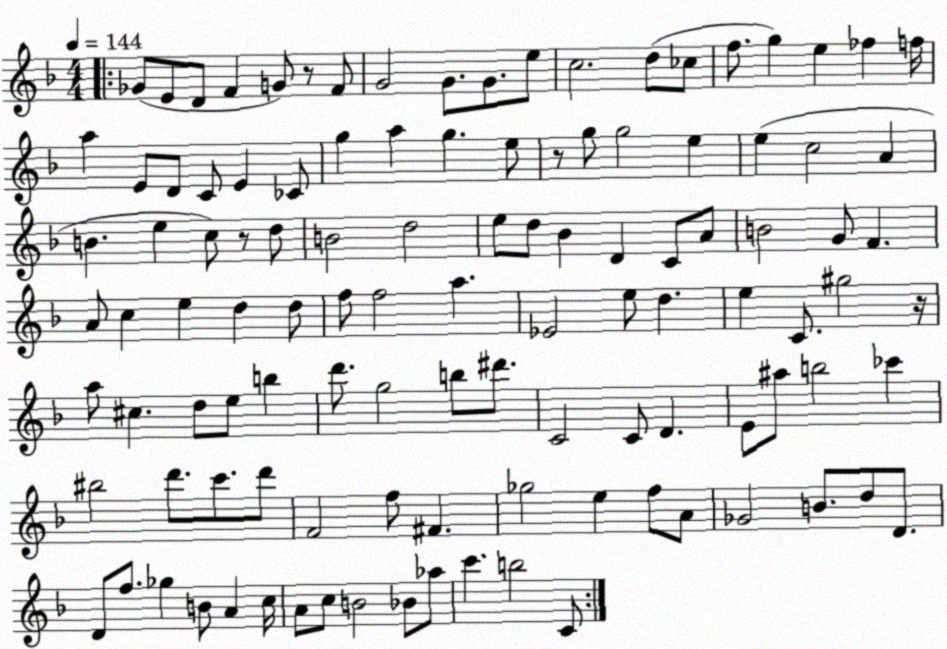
X:1
T:
M:4/4
L:1/8
Q:1/4=144
K:F
|: (_G E D F2 =G) z F | G4 G3/2 G3/2 e | c6 (d _c | f3/2 g2) e2 _f2 =f/2 |
a2 E D C E2 _C | g2 a2 g3 e | z g g4 e2 | (e2 c4 A2 |
=B3 e2 c) z d | =B4 d4 | e d B2 D2 C A | =B4 G F3 |
A c2 e2 d2 d | f f4 a3 | _E4 =e d3 | e2 C3/2 ^g4 z/2 |
a ^c3 d e =b2 | d'3/2 g4 =b ^d'3/2 | C4 C D3 | E ^a =b4 _c'2 |
^b4 d'3/2 c'3/2 d' | F4 f ^F3 | _g4 e2 f A | _G4 =B3/2 d D3/2 |
D f3/2 _g2 =B A2 c/2 | A c =B4 _B _a | c'3 =b4 C :|